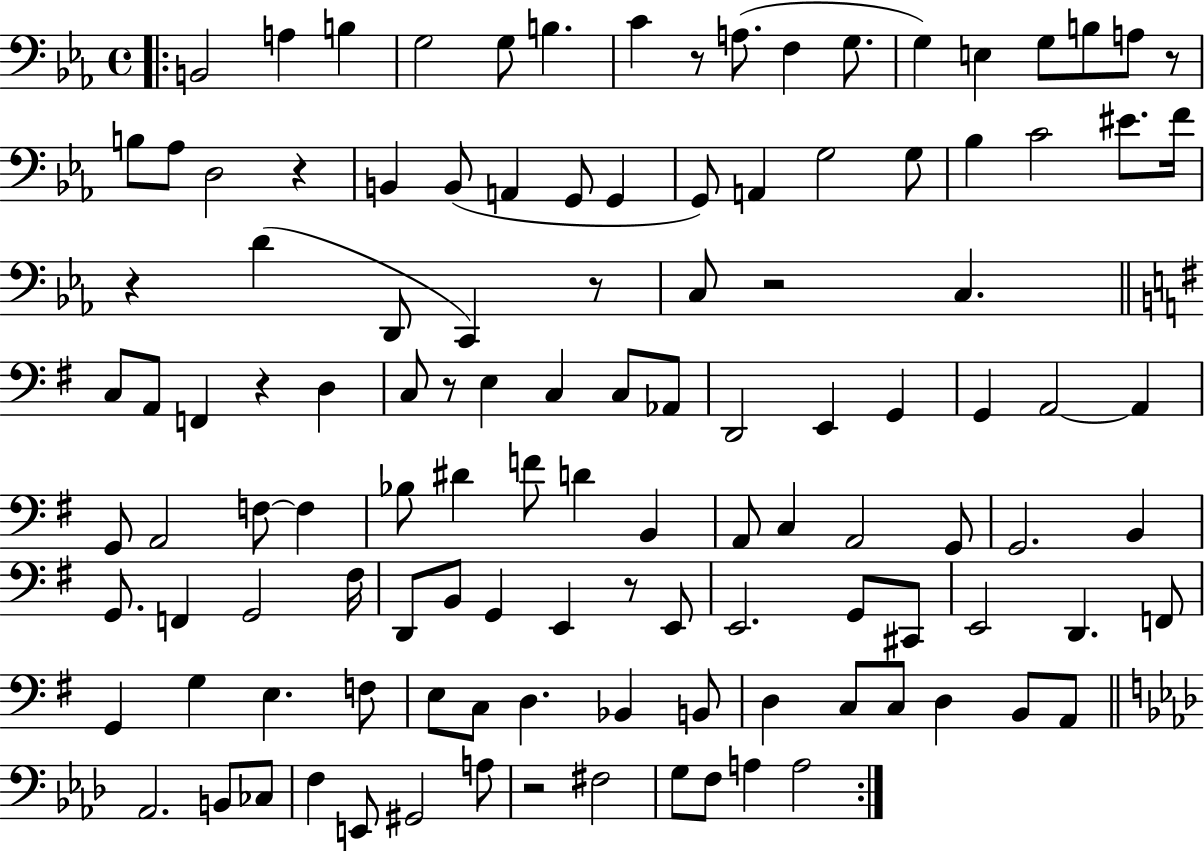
{
  \clef bass
  \time 4/4
  \defaultTimeSignature
  \key ees \major
  \repeat volta 2 { \bar ".|:" b,2 a4 b4 | g2 g8 b4. | c'4 r8 a8.( f4 g8. | g4) e4 g8 b8 a8 r8 | \break b8 aes8 d2 r4 | b,4 b,8( a,4 g,8 g,4 | g,8) a,4 g2 g8 | bes4 c'2 eis'8. f'16 | \break r4 d'4( d,8 c,4) r8 | c8 r2 c4. | \bar "||" \break \key g \major c8 a,8 f,4 r4 d4 | c8 r8 e4 c4 c8 aes,8 | d,2 e,4 g,4 | g,4 a,2~ a,4 | \break g,8 a,2 f8~ f4 | bes8 dis'4 f'8 d'4 b,4 | a,8 c4 a,2 g,8 | g,2. b,4 | \break g,8. f,4 g,2 fis16 | d,8 b,8 g,4 e,4 r8 e,8 | e,2. g,8 cis,8 | e,2 d,4. f,8 | \break g,4 g4 e4. f8 | e8 c8 d4. bes,4 b,8 | d4 c8 c8 d4 b,8 a,8 | \bar "||" \break \key aes \major aes,2. b,8 ces8 | f4 e,8 gis,2 a8 | r2 fis2 | g8 f8 a4 a2 | \break }
}